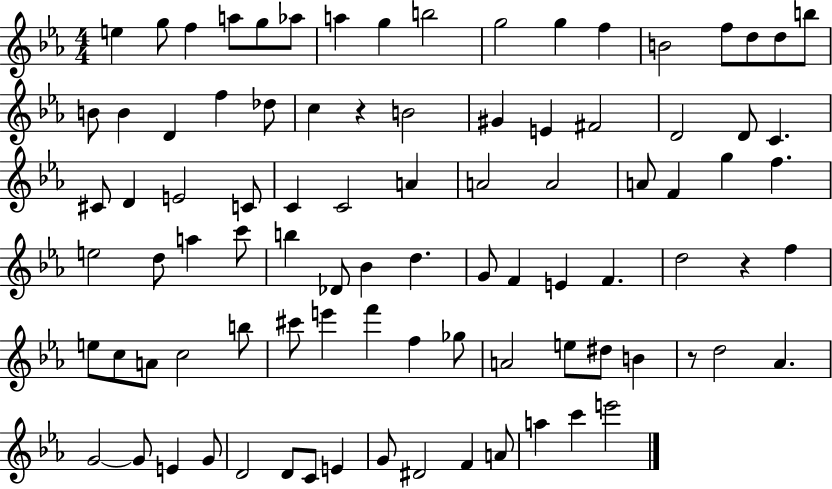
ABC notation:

X:1
T:
M:4/4
L:1/8
K:Eb
=e2 g f2 =a g _a | =a2 g2 =b4 | g4 g2 f2 | =B4 f d d =b |
=B =B2 D2 f2 _d | c2 z2 =B4 | ^G2 =E2 ^F4 | D4 D C3 |
^C D2 =E4 =C | C2 C4 =A2 | =A4 =A4 | =A F2 g2 f3 |
=e4 d =a2 c' | =b2 _D _B2 =d3 | G F2 =E2 F3 | d4 z2 f2 |
=e c =A c4 =b | ^c' =e'2 f'2 f2 _g | =A4 =e ^d =B2 | z d4 A3 |
G4- G =E2 G | D4 D C =E2 | G ^D4 F2 =A | =a2 c'2 =e'4 |]